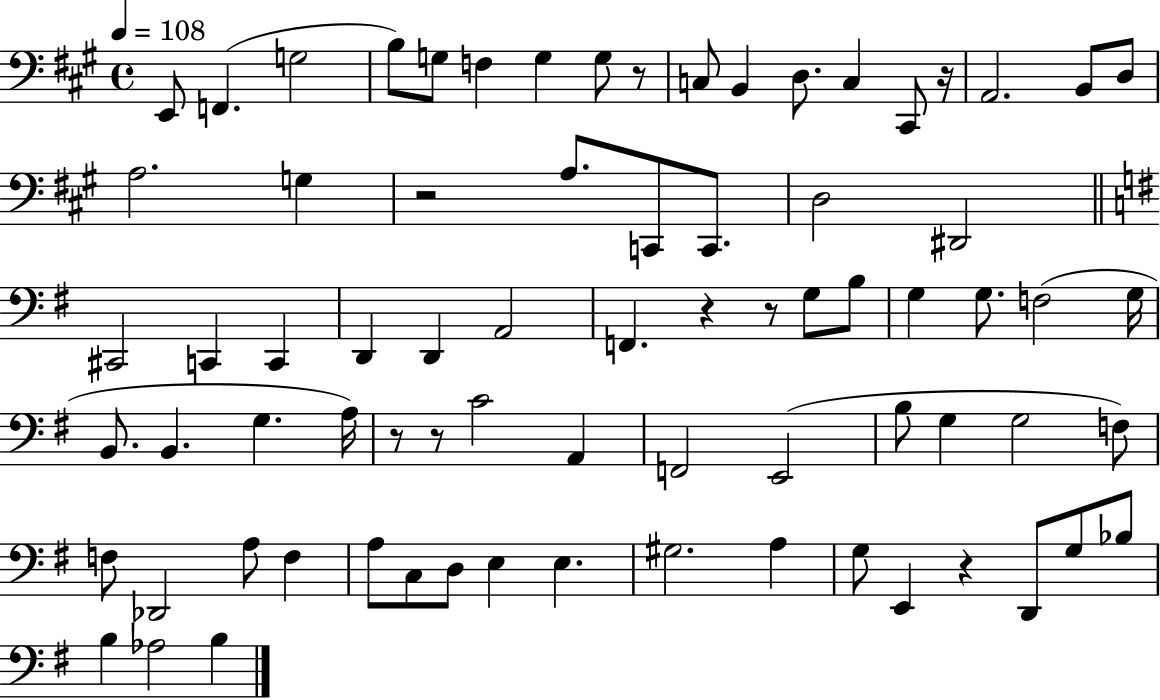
{
  \clef bass
  \time 4/4
  \defaultTimeSignature
  \key a \major
  \tempo 4 = 108
  e,8 f,4.( g2 | b8) g8 f4 g4 g8 r8 | c8 b,4 d8. c4 cis,8 r16 | a,2. b,8 d8 | \break a2. g4 | r2 a8. c,8 c,8. | d2 dis,2 | \bar "||" \break \key g \major cis,2 c,4 c,4 | d,4 d,4 a,2 | f,4. r4 r8 g8 b8 | g4 g8. f2( g16 | \break b,8. b,4. g4. a16) | r8 r8 c'2 a,4 | f,2 e,2( | b8 g4 g2 f8) | \break f8 des,2 a8 f4 | a8 c8 d8 e4 e4. | gis2. a4 | g8 e,4 r4 d,8 g8 bes8 | \break b4 aes2 b4 | \bar "|."
}